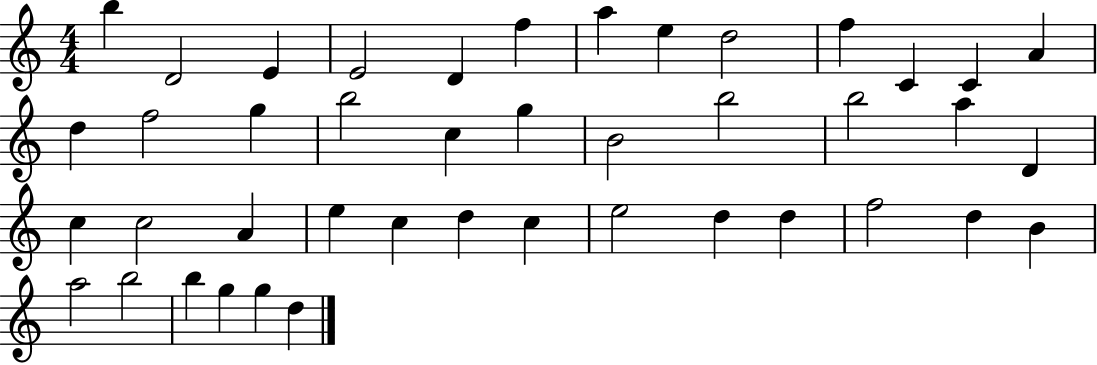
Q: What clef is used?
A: treble